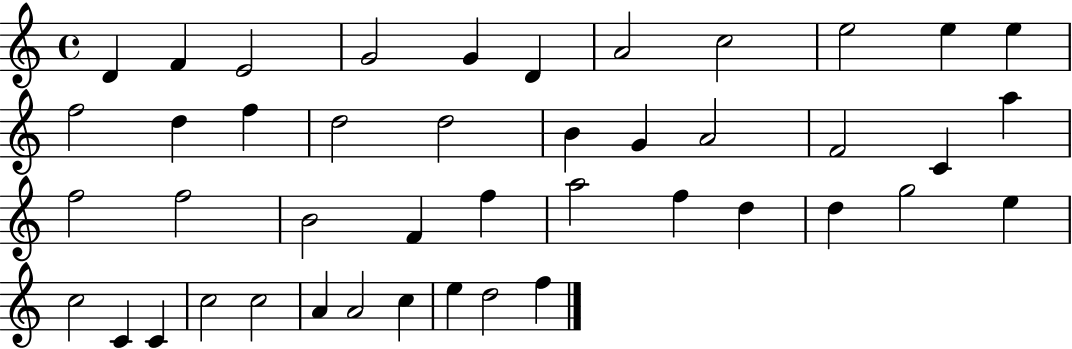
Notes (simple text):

D4/q F4/q E4/h G4/h G4/q D4/q A4/h C5/h E5/h E5/q E5/q F5/h D5/q F5/q D5/h D5/h B4/q G4/q A4/h F4/h C4/q A5/q F5/h F5/h B4/h F4/q F5/q A5/h F5/q D5/q D5/q G5/h E5/q C5/h C4/q C4/q C5/h C5/h A4/q A4/h C5/q E5/q D5/h F5/q